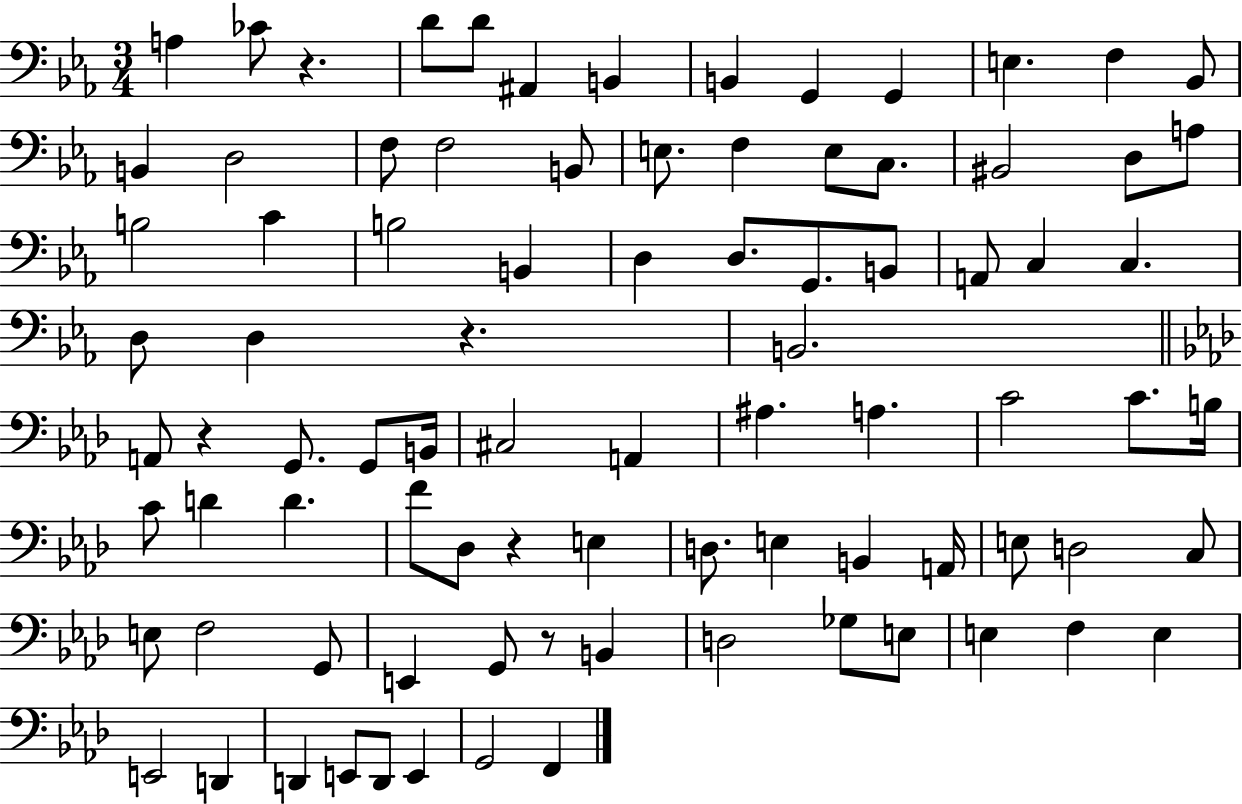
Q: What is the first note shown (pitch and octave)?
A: A3